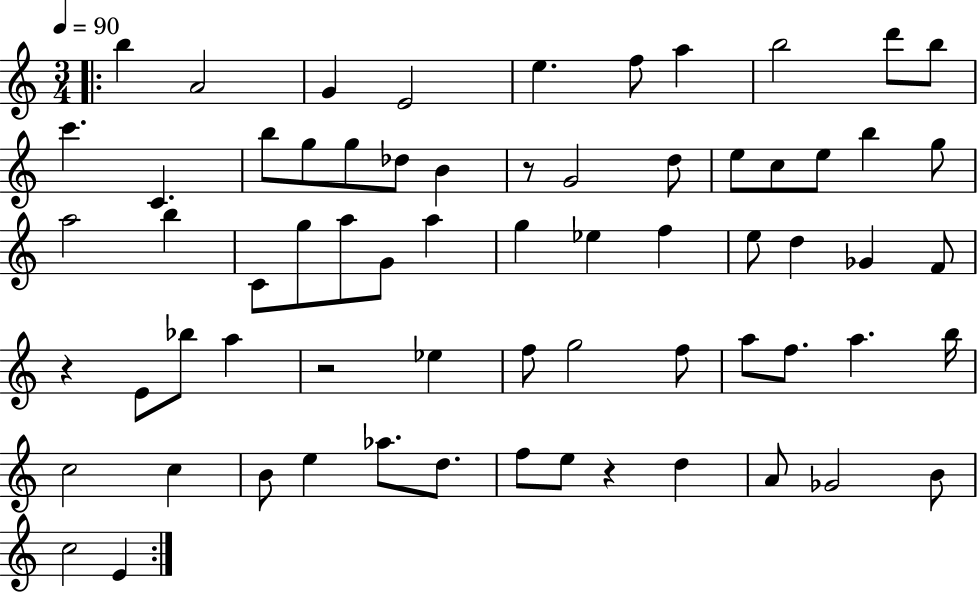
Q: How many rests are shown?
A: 4